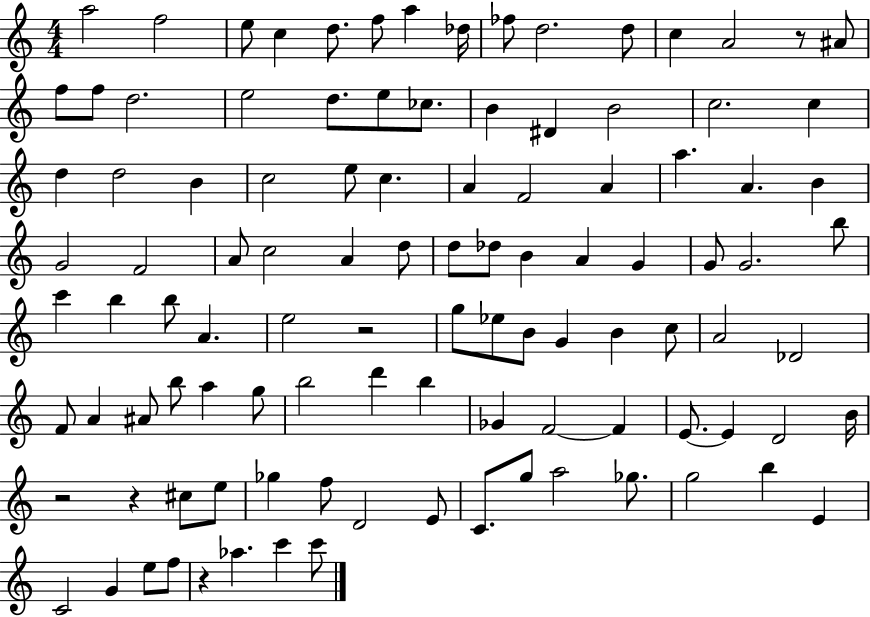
{
  \clef treble
  \numericTimeSignature
  \time 4/4
  \key c \major
  a''2 f''2 | e''8 c''4 d''8. f''8 a''4 des''16 | fes''8 d''2. d''8 | c''4 a'2 r8 ais'8 | \break f''8 f''8 d''2. | e''2 d''8. e''8 ces''8. | b'4 dis'4 b'2 | c''2. c''4 | \break d''4 d''2 b'4 | c''2 e''8 c''4. | a'4 f'2 a'4 | a''4. a'4. b'4 | \break g'2 f'2 | a'8 c''2 a'4 d''8 | d''8 des''8 b'4 a'4 g'4 | g'8 g'2. b''8 | \break c'''4 b''4 b''8 a'4. | e''2 r2 | g''8 ees''8 b'8 g'4 b'4 c''8 | a'2 des'2 | \break f'8 a'4 ais'8 b''8 a''4 g''8 | b''2 d'''4 b''4 | ges'4 f'2~ f'4 | e'8.~ e'4 d'2 b'16 | \break r2 r4 cis''8 e''8 | ges''4 f''8 d'2 e'8 | c'8. g''8 a''2 ges''8. | g''2 b''4 e'4 | \break c'2 g'4 e''8 f''8 | r4 aes''4. c'''4 c'''8 | \bar "|."
}